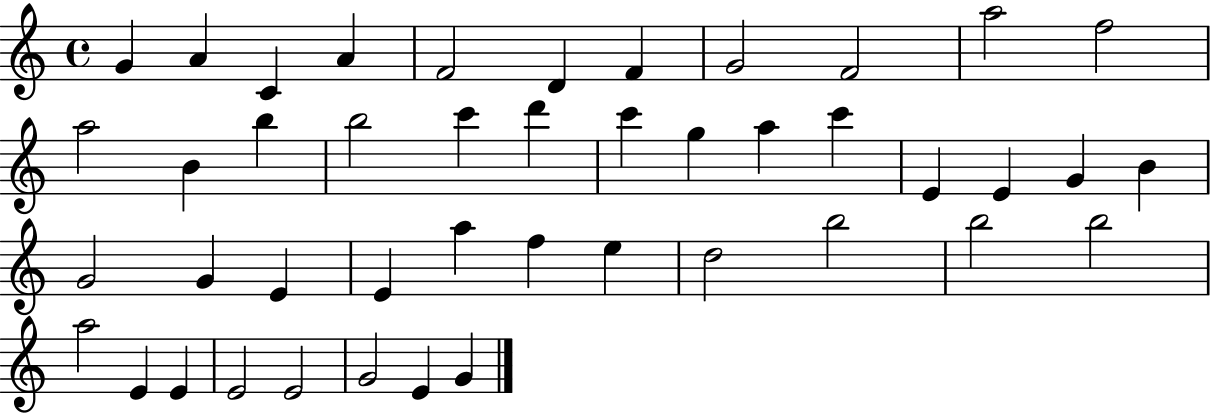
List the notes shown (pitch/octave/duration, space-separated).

G4/q A4/q C4/q A4/q F4/h D4/q F4/q G4/h F4/h A5/h F5/h A5/h B4/q B5/q B5/h C6/q D6/q C6/q G5/q A5/q C6/q E4/q E4/q G4/q B4/q G4/h G4/q E4/q E4/q A5/q F5/q E5/q D5/h B5/h B5/h B5/h A5/h E4/q E4/q E4/h E4/h G4/h E4/q G4/q